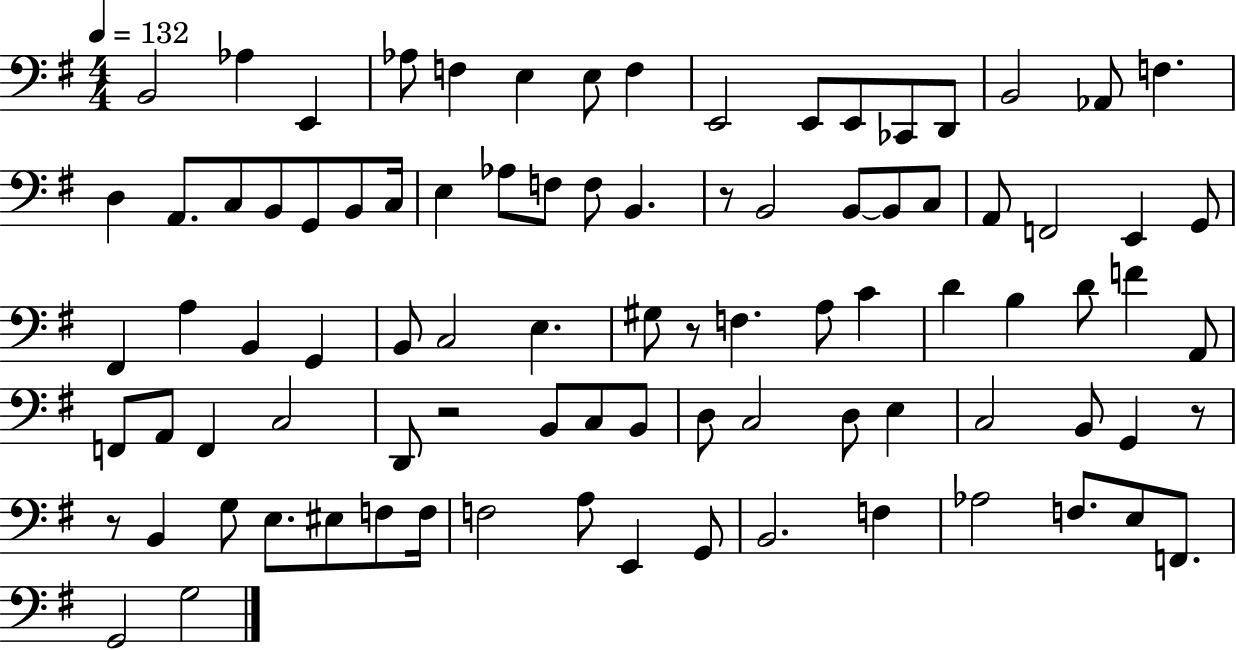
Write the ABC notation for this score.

X:1
T:
M:4/4
L:1/8
Q:1/4=132
K:G clef=bass
B,,4 _A,2 E,,2 | _A, =F,2 E,2 E, =F,2 | E,,4 E,, E,, _C,, D,, | B,,4 _A,, =F,3 |
D,2 A,,3/2 C, B,, G,, B,, C,/2 | E,2 _A, =F, =F, B,,3 | z B,,4 B,,- B,, C, | A,, =F,,4 E,,2 G,, |
F,,2 A,2 B,,2 G,,2 | B,, C,4 E,3 | ^G, z =F,3 A, C2 | D2 B,2 D =F2 A,, |
=F,, A,, =F,,2 C,4 | D,, z4 B,, C, B,, | D, C,4 D, E,2 | C,4 B,, G,,2 z |
z B,,2 G, E,3/2 ^E, =F, =F,/2 | =F,4 A, E,,2 G,, | B,,6 =F,2 | _A,4 =F,3/2 E, =F,,3/2 |
G,,4 G,4 |]